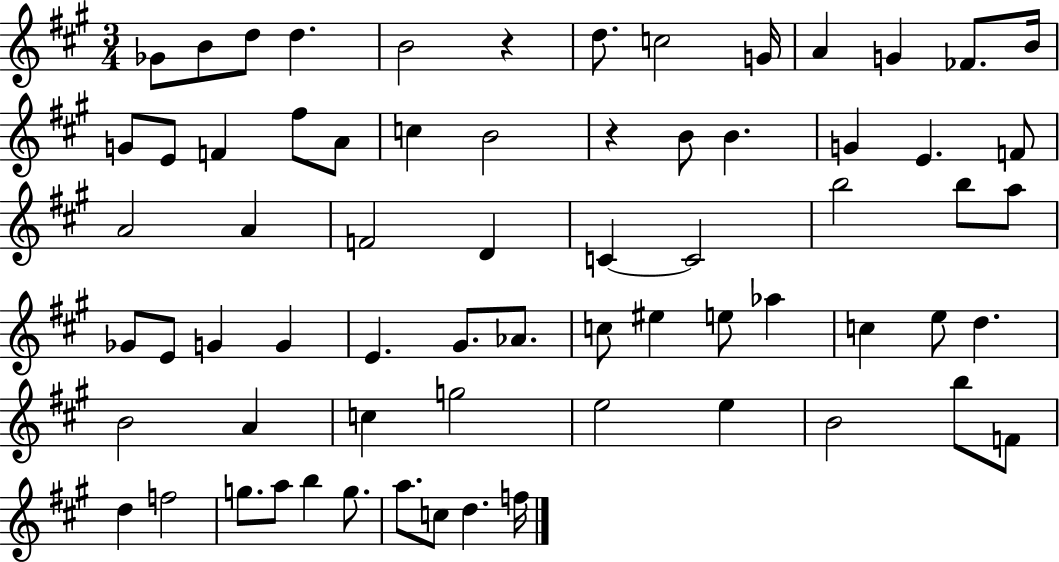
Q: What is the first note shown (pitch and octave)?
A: Gb4